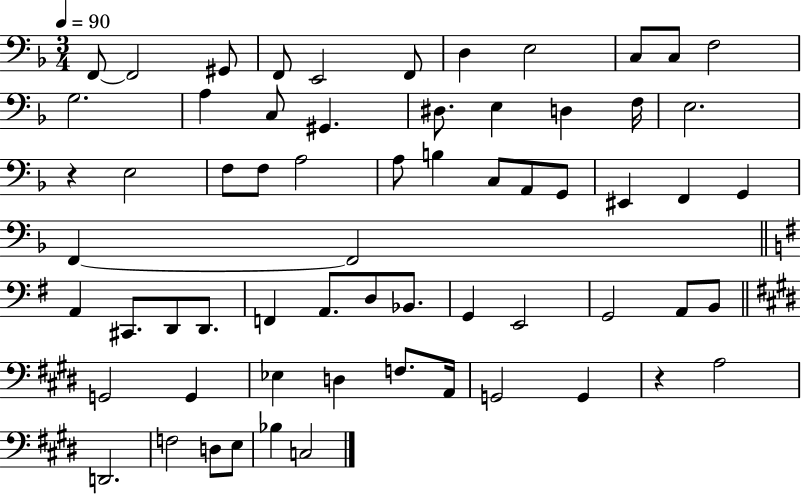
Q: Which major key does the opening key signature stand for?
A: F major